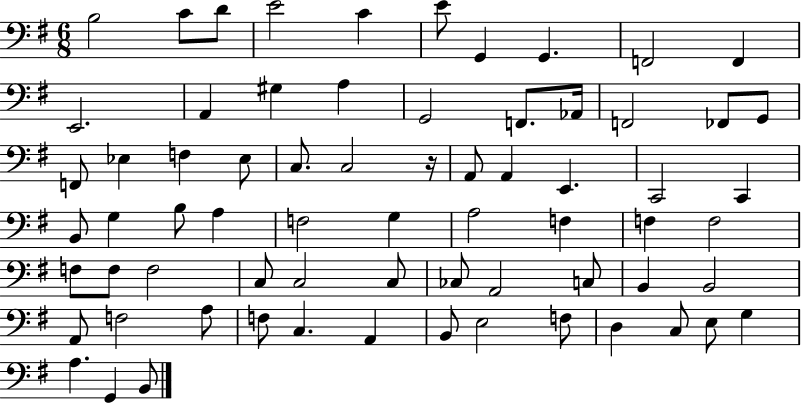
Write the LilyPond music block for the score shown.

{
  \clef bass
  \numericTimeSignature
  \time 6/8
  \key g \major
  b2 c'8 d'8 | e'2 c'4 | e'8 g,4 g,4. | f,2 f,4 | \break e,2. | a,4 gis4 a4 | g,2 f,8. aes,16 | f,2 fes,8 g,8 | \break f,8 ees4 f4 ees8 | c8. c2 r16 | a,8 a,4 e,4. | c,2 c,4 | \break b,8 g4 b8 a4 | f2 g4 | a2 f4 | f4 f2 | \break f8 f8 f2 | c8 c2 c8 | ces8 a,2 c8 | b,4 b,2 | \break a,8 f2 a8 | f8 c4. a,4 | b,8 e2 f8 | d4 c8 e8 g4 | \break a4. g,4 b,8 | \bar "|."
}